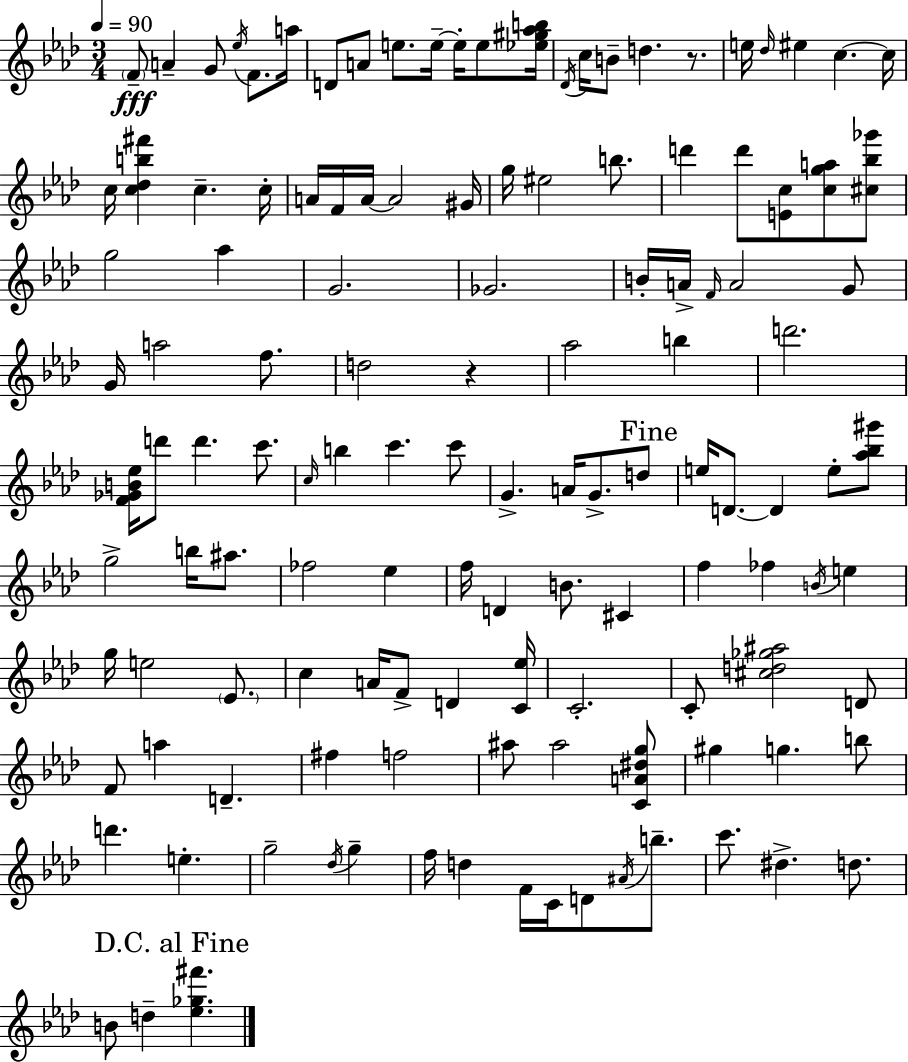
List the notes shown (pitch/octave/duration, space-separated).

F4/e A4/q G4/e {Eb5/s} F4/e. A5/s D4/e A4/e E5/e. E5/s E5/s E5/e [Eb5,G#5,Ab5,B5]/s {Db4/s} C5/s B4/e D5/q. R/e. E5/s {Db5/s} E#5/q C5/q. C5/s C5/s [C5,Db5,B5,F#6]/q C5/q. C5/s A4/s F4/s A4/s A4/h G#4/s G5/s E#5/h B5/e. D6/q D6/e [E4,C5]/e [C5,G5,A5]/e [C#5,Bb5,Gb6]/e G5/h Ab5/q G4/h. Gb4/h. B4/s A4/s {F4/s} A4/h G4/e G4/s A5/h F5/e. D5/h R/q Ab5/h B5/q D6/h. [F4,Gb4,B4,Eb5]/s D6/e D6/q. C6/e. {C5/s} B5/q C6/q. C6/e G4/q. A4/s G4/e. D5/e E5/s D4/e. D4/q E5/e [Ab5,Bb5,G#6]/e G5/h B5/s A#5/e. Fb5/h Eb5/q F5/s D4/q B4/e. C#4/q F5/q Fb5/q {B4/s} E5/q G5/s E5/h Eb4/e. C5/q A4/s F4/e D4/q [C4,Eb5]/s C4/h. C4/e [C#5,D5,Gb5,A#5]/h D4/e F4/e A5/q D4/q. F#5/q F5/h A#5/e A#5/h [C4,A4,D#5,G5]/e G#5/q G5/q. B5/e D6/q. E5/q. G5/h {Db5/s} G5/q F5/s D5/q F4/s C4/s D4/e {A#4/s} B5/e. C6/e. D#5/q. D5/e. B4/e D5/q [Eb5,Gb5,F#6]/q.